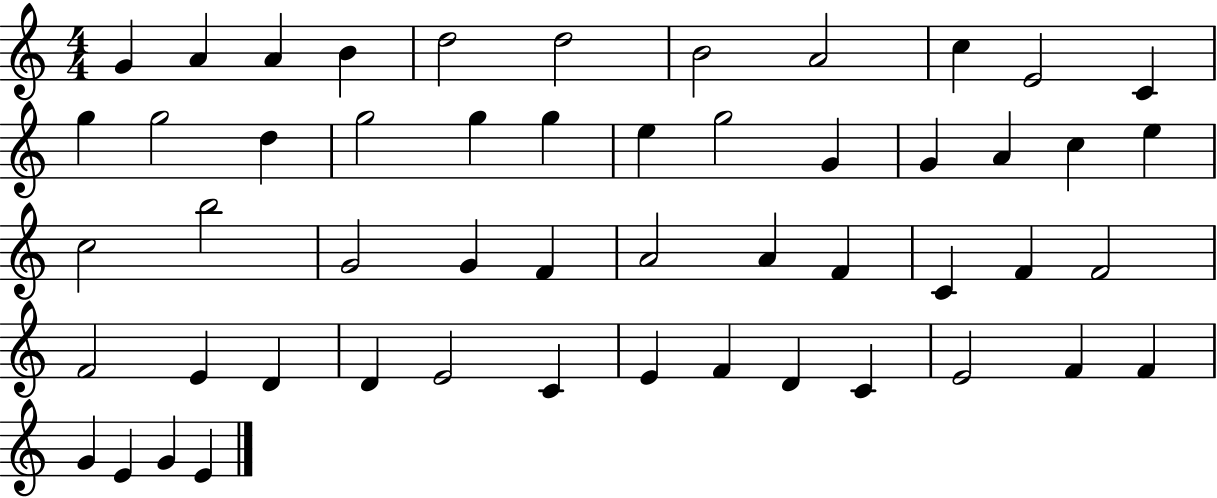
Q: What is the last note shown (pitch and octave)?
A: E4